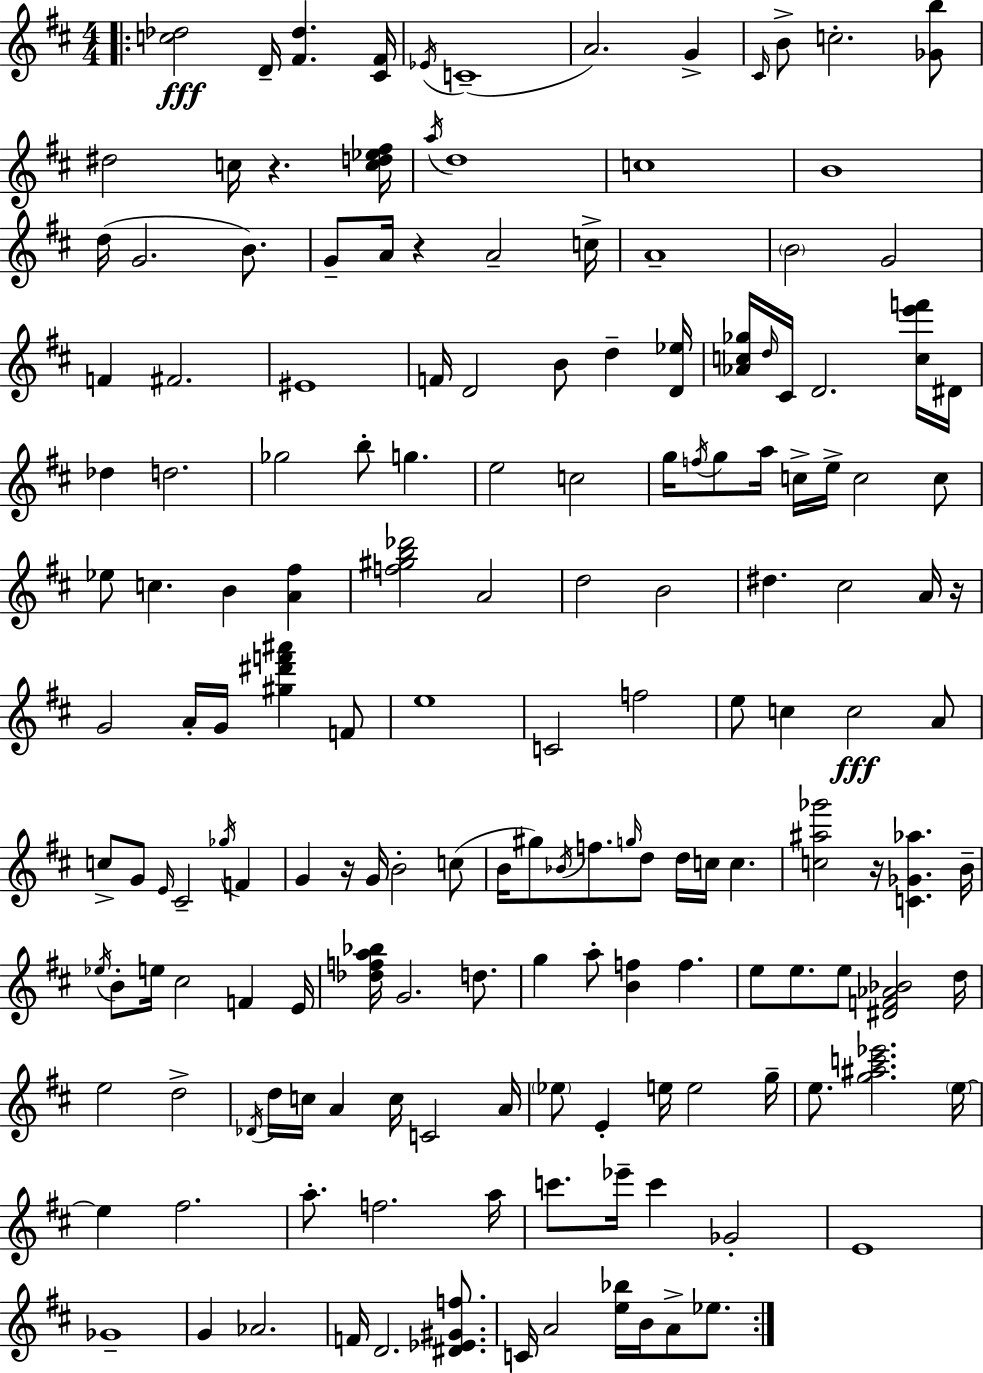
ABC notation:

X:1
T:
M:4/4
L:1/8
K:D
|: !fff![=c_d]4 !tenuto!=D/2 [F_d]3 [^CF]/2 | {/_E/2} (!tenuto!=C8 | A6) !accent!G2 | {C/2} !accent!B .=c6 [_Gb] |
^d4 =c/2 z3 [=c=d_ef]/2 | {/a/2} d8 | =c8 | B8 |
(d/2 G6 B3/2) | !tenuto!G A/2 z2 !tenuto!A4 !accent!=c/2 | !tenuto!A8 | B4 G4 |
=F2 ^F6 | ^E8 | =F/2 D4 B !tenuto!d2 [D_e]/2 | [_A=c_g]/2 {d/2} ^C/2 D6 [=ce'=f']/2 ^D/2 |
_d2 =d6 | _g4 .b =g3 | e4 =c4 | g/2 {/=f/2} g a/2 !accent!=c/2 !accent!e/2 =c4 =c |
_e =c3 B2 [Af]2 | [=f^gb_d']4 A4 | d4 B4 | ^d3 c4 A/2 z/2 |
G4 .A/2 G/2 [^g^d'=f'^a']2 =F | e8 | =C4 =f4 | e =c2 !fff!=c4 A |
!accent!=c G {E/2} !tenuto!^C4 {/_g/2} =F2 | G2 z/2 G/2 .B4 (=c | B/2 ^g) {/_B/2} =f3/2 {=g/2} d d/2 =c/2 =c3 | [=c^a_g']4 z/2 [=C_G_a]3 !tenuto!B/2 |
{/_e/2} .B =e/2 c4 =F2 =E/2 | [_d=fa_b]/2 G6 =d3/2 | g2 .a [B=f]2 =f3 | e e3/2 e [^D=F_A_B]4 =d/2 |
e4 !accent!d4 | {/_D/2} =d/2 =c/2 A2 =c/2 =C4 A/2 | _e .=E2 =e/2 =e4 !tenuto!g/2 | e3/2 [g^a=c'_e']6 =e/2- |
e2 f6 | .a3/2 =f6 a/2 | =c'3/2 !tenuto!_e'/2 =c'2 ._G4 | E8 |
!tenuto!_G8 | G2 _A6 | =F/2 D6 [^D_E^G=f]3/2 | =C/2 A4 [e_b]/2 =B/2 !accent!A _e3/2 :|